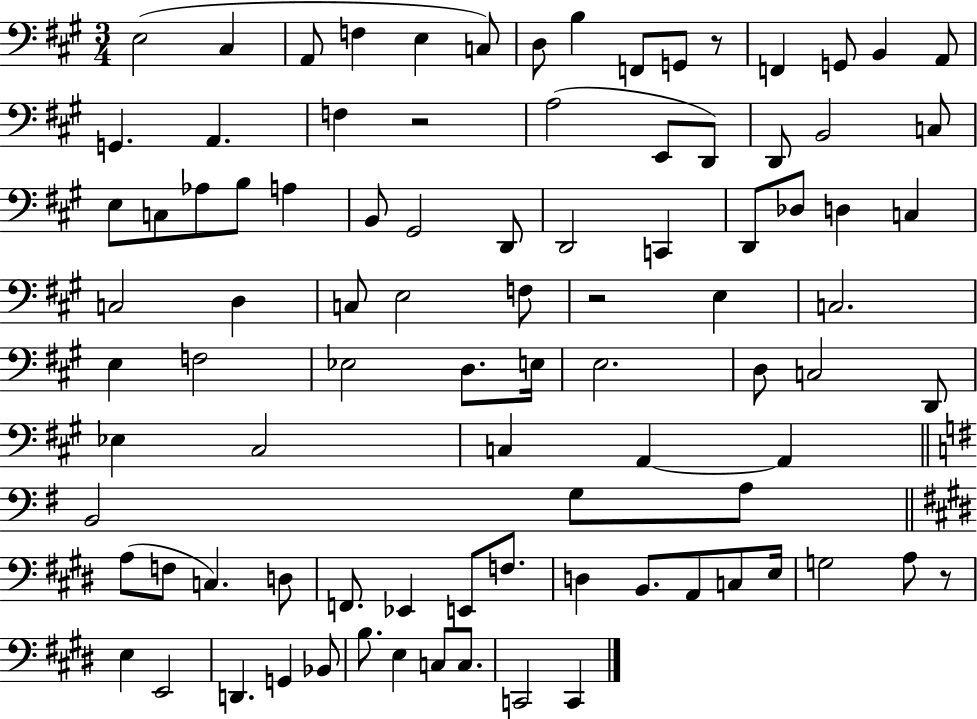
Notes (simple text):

E3/h C#3/q A2/e F3/q E3/q C3/e D3/e B3/q F2/e G2/e R/e F2/q G2/e B2/q A2/e G2/q. A2/q. F3/q R/h A3/h E2/e D2/e D2/e B2/h C3/e E3/e C3/e Ab3/e B3/e A3/q B2/e G#2/h D2/e D2/h C2/q D2/e Db3/e D3/q C3/q C3/h D3/q C3/e E3/h F3/e R/h E3/q C3/h. E3/q F3/h Eb3/h D3/e. E3/s E3/h. D3/e C3/h D2/e Eb3/q C#3/h C3/q A2/q A2/q B2/h G3/e A3/e A3/e F3/e C3/q. D3/e F2/e. Eb2/q E2/e F3/e. D3/q B2/e. A2/e C3/e E3/s G3/h A3/e R/e E3/q E2/h D2/q. G2/q Bb2/e B3/e. E3/q C3/e C3/e. C2/h C2/q